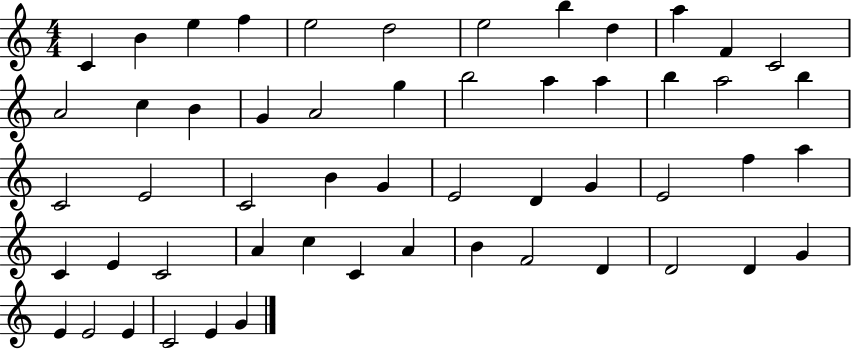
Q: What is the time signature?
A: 4/4